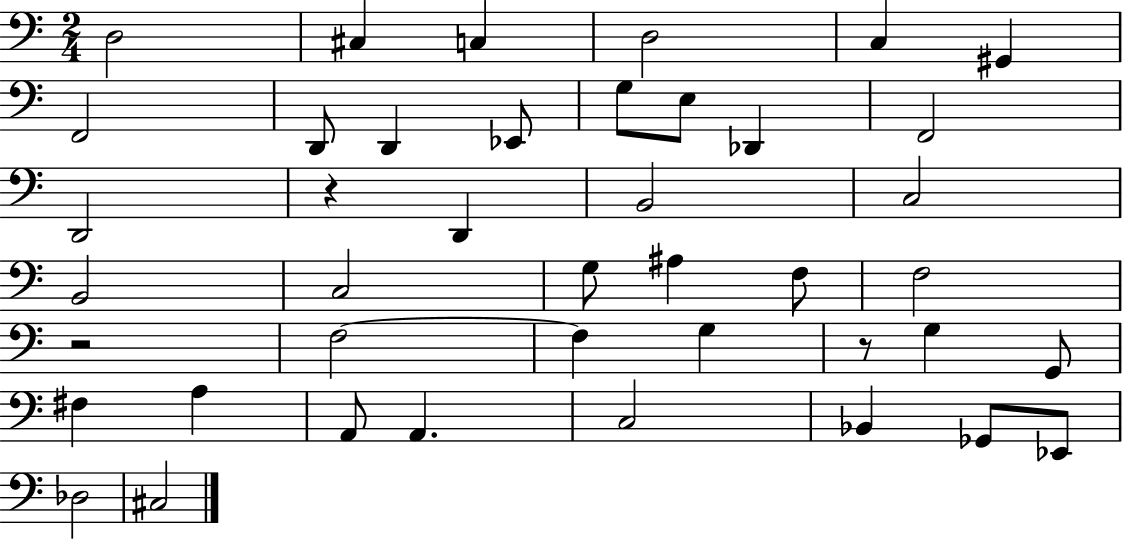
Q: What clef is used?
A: bass